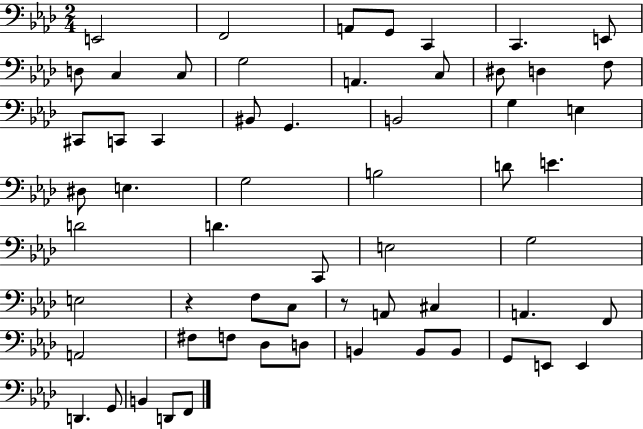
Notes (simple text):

E2/h F2/h A2/e G2/e C2/q C2/q. E2/e D3/e C3/q C3/e G3/h A2/q. C3/e D#3/e D3/q F3/e C#2/e C2/e C2/q B#2/e G2/q. B2/h G3/q E3/q D#3/e E3/q. G3/h B3/h D4/e E4/q. D4/h D4/q. C2/e E3/h G3/h E3/h R/q F3/e C3/e R/e A2/e C#3/q A2/q. F2/e A2/h F#3/e F3/e Db3/e D3/e B2/q B2/e B2/e G2/e E2/e E2/q D2/q. G2/e B2/q D2/e F2/e